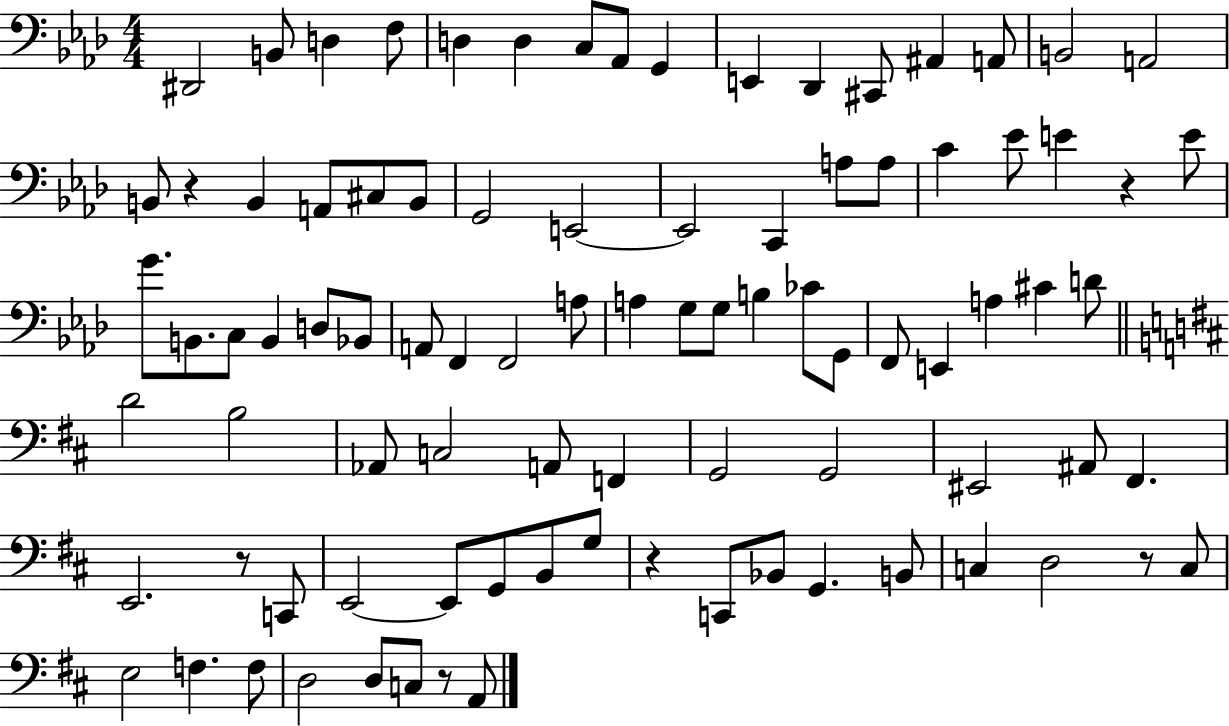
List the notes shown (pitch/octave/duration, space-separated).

D#2/h B2/e D3/q F3/e D3/q D3/q C3/e Ab2/e G2/q E2/q Db2/q C#2/e A#2/q A2/e B2/h A2/h B2/e R/q B2/q A2/e C#3/e B2/e G2/h E2/h E2/h C2/q A3/e A3/e C4/q Eb4/e E4/q R/q E4/e G4/e. B2/e. C3/e B2/q D3/e Bb2/e A2/e F2/q F2/h A3/e A3/q G3/e G3/e B3/q Cb4/e G2/e F2/e E2/q A3/q C#4/q D4/e D4/h B3/h Ab2/e C3/h A2/e F2/q G2/h G2/h E#2/h A#2/e F#2/q. E2/h. R/e C2/e E2/h E2/e G2/e B2/e G3/e R/q C2/e Bb2/e G2/q. B2/e C3/q D3/h R/e C3/e E3/h F3/q. F3/e D3/h D3/e C3/e R/e A2/e